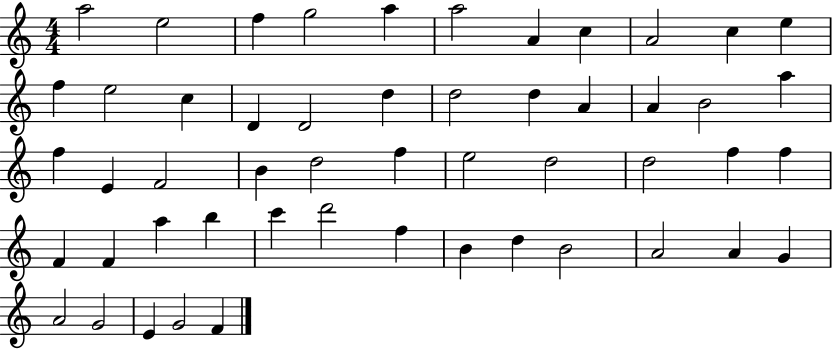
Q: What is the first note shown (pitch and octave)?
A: A5